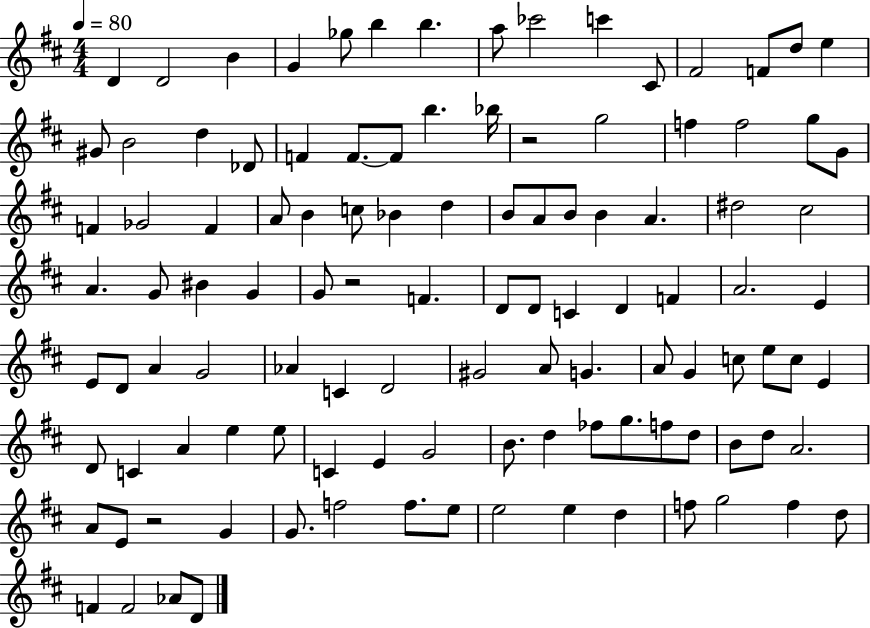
X:1
T:
M:4/4
L:1/8
Q:1/4=80
K:D
D2 D4 B2 | G2 _g b2 b3 | a _c'4 =c'2 ^C | F4 =F d e2 |
^G B4 d2 _D | =F2 =F3/2- =F b3 _b/2 | z4 g4 | =f2 =f4 g G |
=F2 _G4 =F2 | A B2 =c _B2 d2 | B A B B2 A3 | ^d4 c4 |
A3 G ^B2 G2 | G z4 =F3 | D D =C2 D2 =F2 | A6 E2 |
E D A2 G4 | _A2 =C2 D4 | ^G4 A =G3 | A G2 =c e =c E2 |
D =C2 A2 e2 e | =C2 E2 G4 | B3/2 d2 _f g3/2 =f d | B d A6 |
A E z4 G2 | G3/2 =f4 =f3/2 e | e4 e2 d2 | =f g4 =f2 d |
=F2 =F4 _A D |]